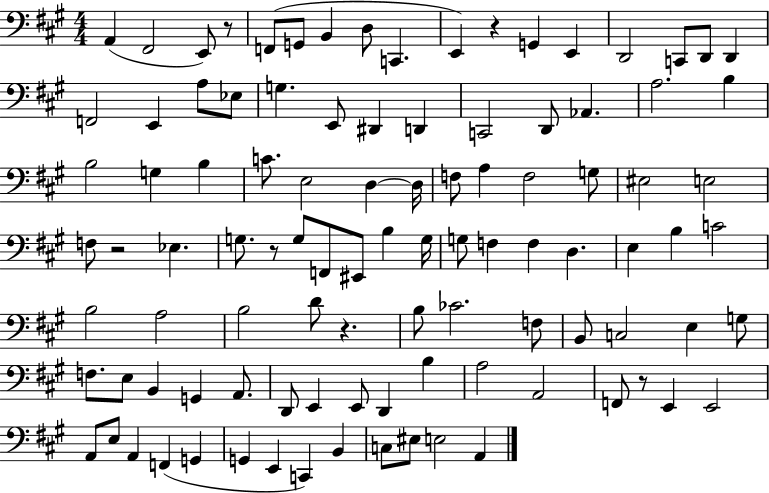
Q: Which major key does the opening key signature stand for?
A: A major